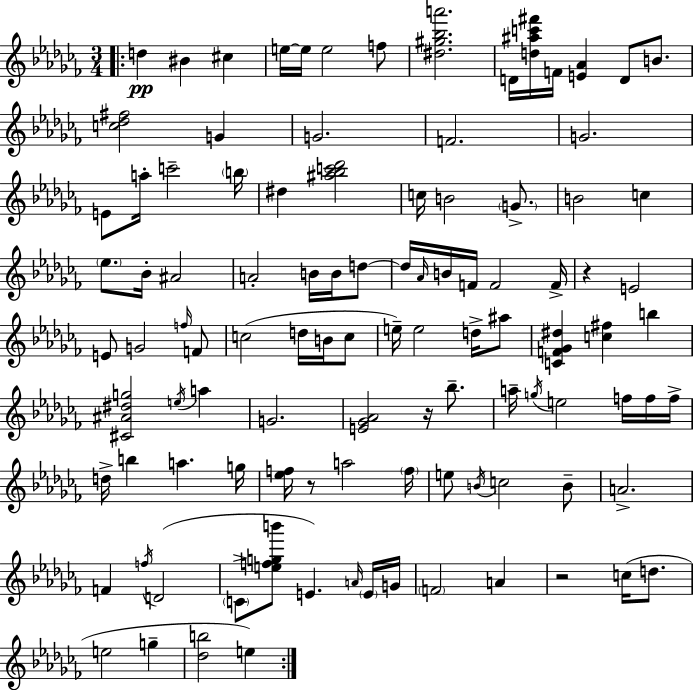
{
  \clef treble
  \numericTimeSignature
  \time 3/4
  \key aes \minor
  \repeat volta 2 { \bar ".|:" d''4\pp bis'4 cis''4 | e''16~ e''16 e''2 f''8 | <dis'' gis'' bes'' a'''>2. | d'16 <d'' ais'' c''' fis'''>16 f'16 <e' aes'>4 d'8 b'8. | \break <c'' des'' fis''>2 g'4 | g'2. | f'2. | g'2. | \break e'8 a''16-. c'''2-- \parenthesize b''16 | dis''4 <ais'' bes'' c''' des'''>2 | c''16 b'2 \parenthesize g'8.-> | b'2 c''4 | \break \parenthesize ees''8. bes'16-. ais'2 | a'2-. b'16 b'16 d''8~ | d''16 \grace { aes'16 } b'16 f'16 f'2 f'16-> | r4 e'2 | \break e'8 g'2 \grace { f''16 } f'8 | c''2( d''16 b'16 c''8 | e''16--) e''2 d''16-> ais''8 | <c' f' ges' dis''>4 <c'' fis''>4 b''4 | \break <cis' ais' dis'' g''>2 \acciaccatura { e''16 } a''4 | g'2. | <e' ges' aes'>2 r16 bes''8.-- | a''16-- \acciaccatura { g''16 } e''2 f''16 f''16 f''16-> | \break d''16-> b''4 a''4. g''16 | <ees'' f''>16 r8 a''2 \parenthesize f''16 | e''8 \acciaccatura { b'16 } c''2 b'8-- | a'2.-> | \break f'4 \acciaccatura { f''16 } d'2( | \parenthesize c'8-> <e'' f'' g'' b'''>8 e'4.) \grace { a'16 } \parenthesize e'16 g'16 | \parenthesize f'2 a'4 | r2 c''16( d''8. | \break e''2 g''4-- | <des'' b''>2 e''4) | }
}